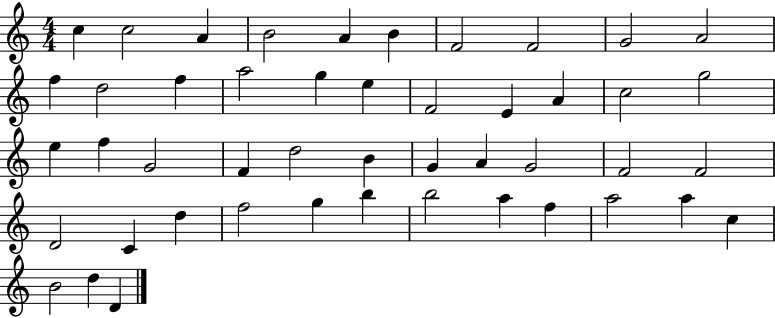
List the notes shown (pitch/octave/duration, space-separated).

C5/q C5/h A4/q B4/h A4/q B4/q F4/h F4/h G4/h A4/h F5/q D5/h F5/q A5/h G5/q E5/q F4/h E4/q A4/q C5/h G5/h E5/q F5/q G4/h F4/q D5/h B4/q G4/q A4/q G4/h F4/h F4/h D4/h C4/q D5/q F5/h G5/q B5/q B5/h A5/q F5/q A5/h A5/q C5/q B4/h D5/q D4/q